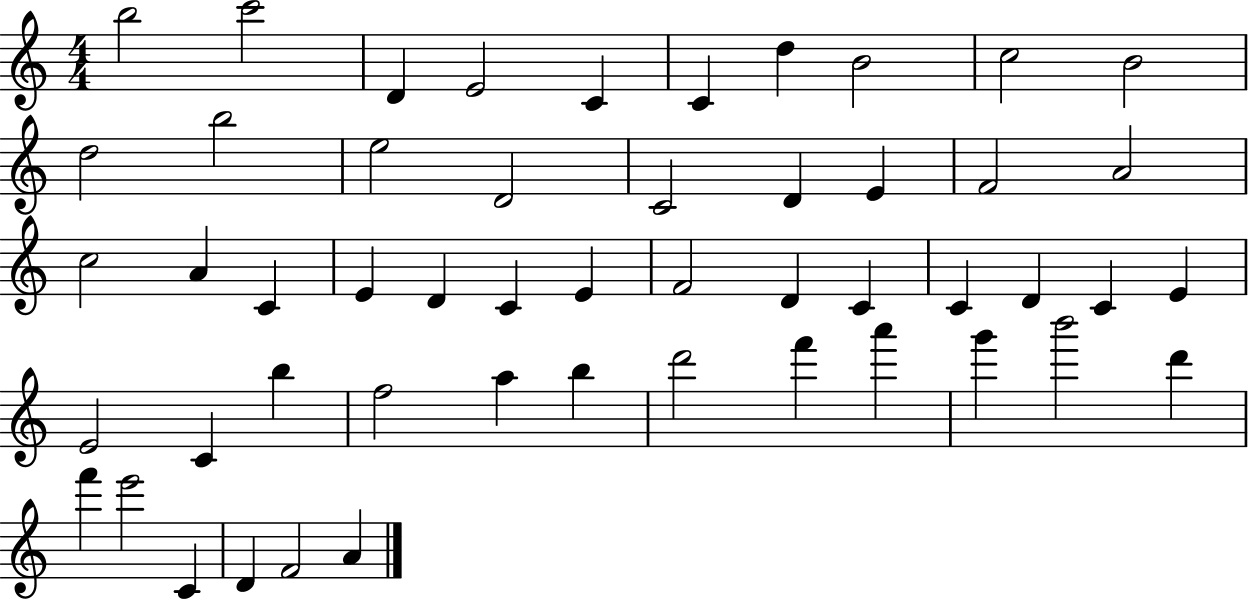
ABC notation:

X:1
T:
M:4/4
L:1/8
K:C
b4 c'4 | D2 E4 C2 | C2 d2 B4 | c4 B4 |
d4 b4 | e4 D4 | C4 D2 E2 | F4 A4 |
c4 A2 C2 | E2 D2 C2 E2 | F4 D2 C2 | C2 D2 C2 E2 |
E4 C2 b2 | f4 a2 b2 | d'4 f'2 a'2 | g'2 b'4 d'2 |
f'2 e'4 C2 | D2 F4 A2 |]